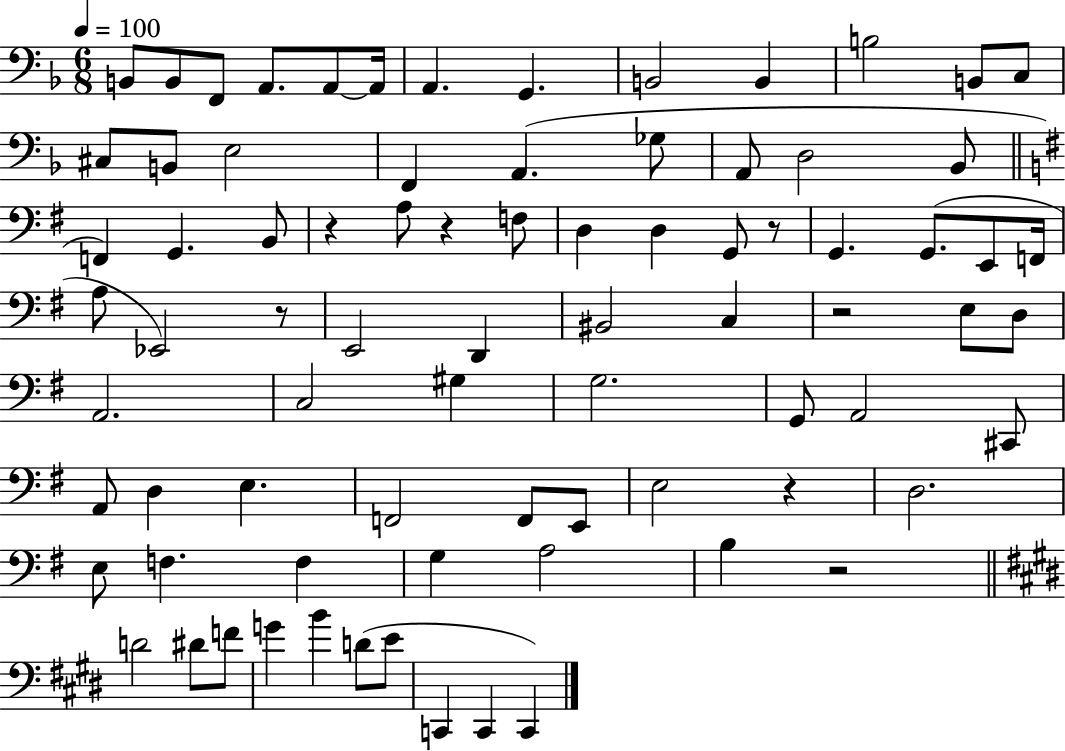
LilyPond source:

{
  \clef bass
  \numericTimeSignature
  \time 6/8
  \key f \major
  \tempo 4 = 100
  b,8 b,8 f,8 a,8. a,8~ a,16 | a,4. g,4. | b,2 b,4 | b2 b,8 c8 | \break cis8 b,8 e2 | f,4 a,4.( ges8 | a,8 d2 bes,8 | \bar "||" \break \key g \major f,4) g,4. b,8 | r4 a8 r4 f8 | d4 d4 g,8 r8 | g,4. g,8.( e,8 f,16 | \break a8 ees,2) r8 | e,2 d,4 | bis,2 c4 | r2 e8 d8 | \break a,2. | c2 gis4 | g2. | g,8 a,2 cis,8 | \break a,8 d4 e4. | f,2 f,8 e,8 | e2 r4 | d2. | \break e8 f4. f4 | g4 a2 | b4 r2 | \bar "||" \break \key e \major d'2 dis'8 f'8 | g'4 b'4 d'8( e'8 | c,4 c,4 c,4) | \bar "|."
}